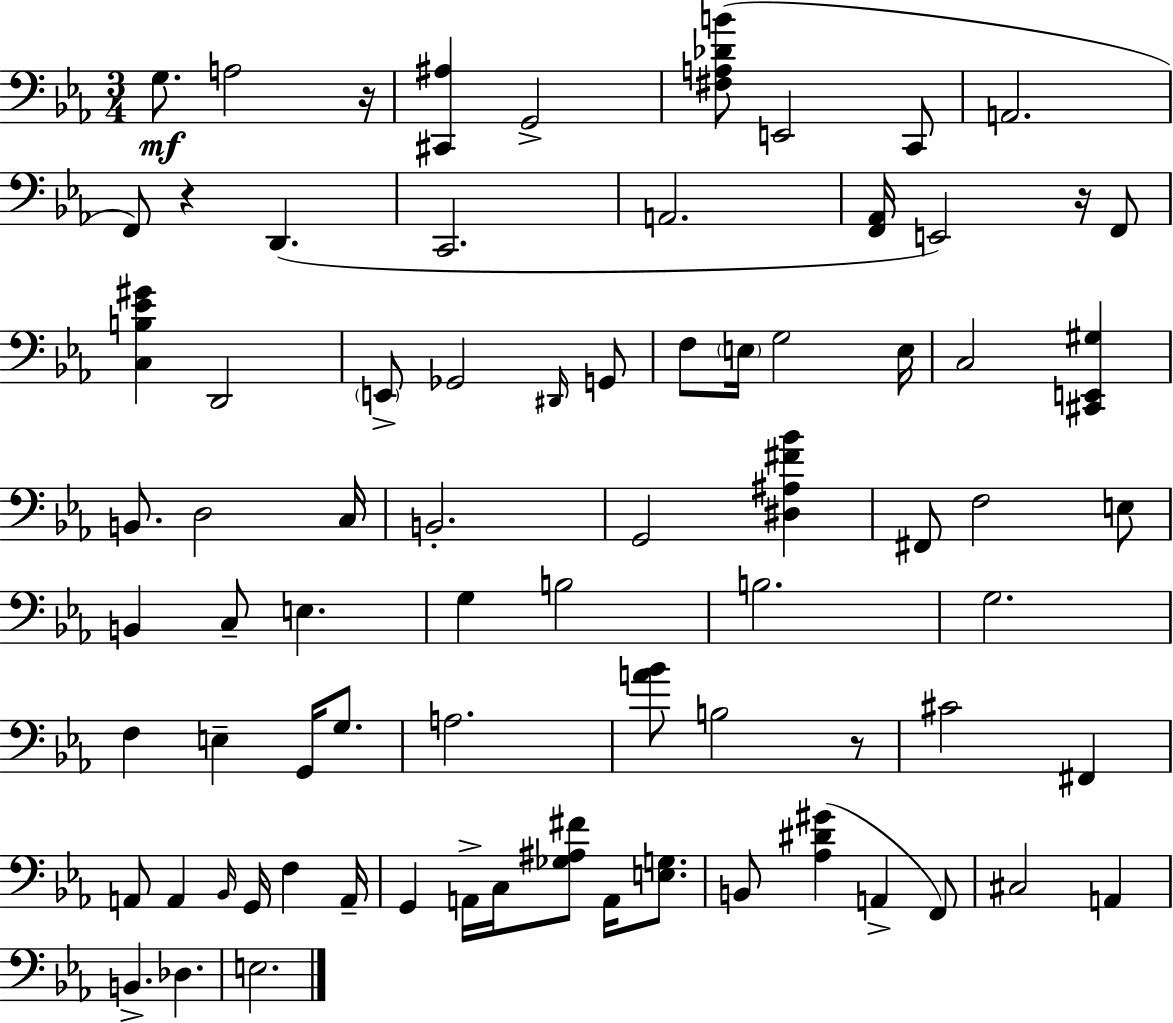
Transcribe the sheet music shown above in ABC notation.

X:1
T:
M:3/4
L:1/8
K:Cm clef=bass
!mf!G,3/2 =A,4 z/2 | [^C,,^A,]2 !accent!G,,4 | ([^F,=A,_D=B] =E,,4 C,, | =A,,6 |
F,,) z2 (D,,3 | C,,6 | =A,,6 | [F,,A,,]/2 =E,,4) z/2 F,, |
[C,=B,E^G]2 D,,4 | !accent!=E,, _G,,4 {^D,,/2} =G,, | F, =E,/2 G,4 =E,/2 | C,4 [^C,,=E,,^G,]2 |
=B,,3/2 D,4 C,/2 | .=B,,6 | G,,4 [^D,^A,^FB]2 | ^F,, =F,4 =E, |
=B,,2 !tenuto!C, =E,3 | G,2 =B,4 | =B,6 | G,6 |
F,2 !tenuto!=E,2 G,,/2 G,3/2 | =A,6 | [=AB] =B,4 z | ^C4 ^F,,2 |
=A,, =A,,2 {B,,/2} G,,/2 F,2 !tenuto!=A,,/2 | G,,2 !accent!=A,,/2 C,/2 [_G,^A,^F] =A,,/2 [=E,=G,]3/2 | =B,, ([A,^D^G]2 !accent!=A,,2 F,,) | ^C,4 =A,,2 |
!accent!=B,,3 _D,3 | =E,6 |]